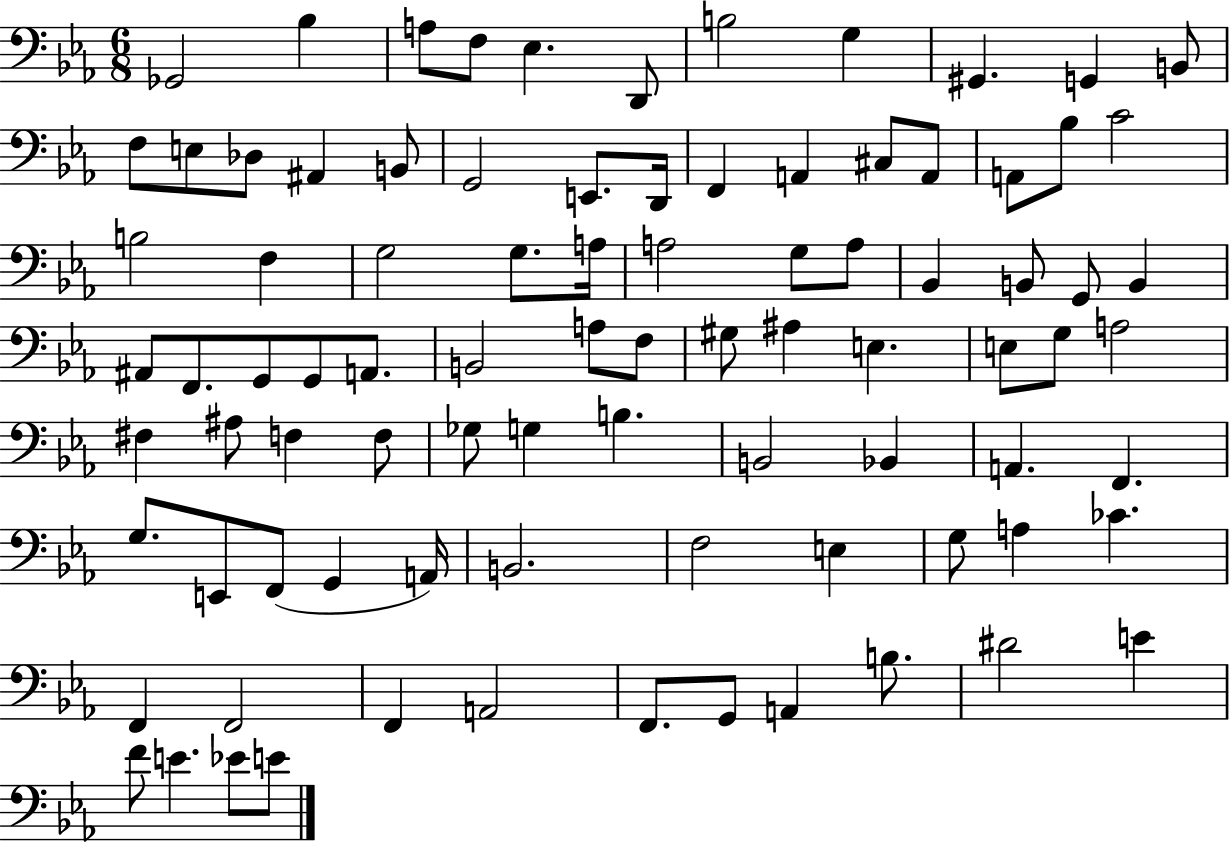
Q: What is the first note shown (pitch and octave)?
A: Gb2